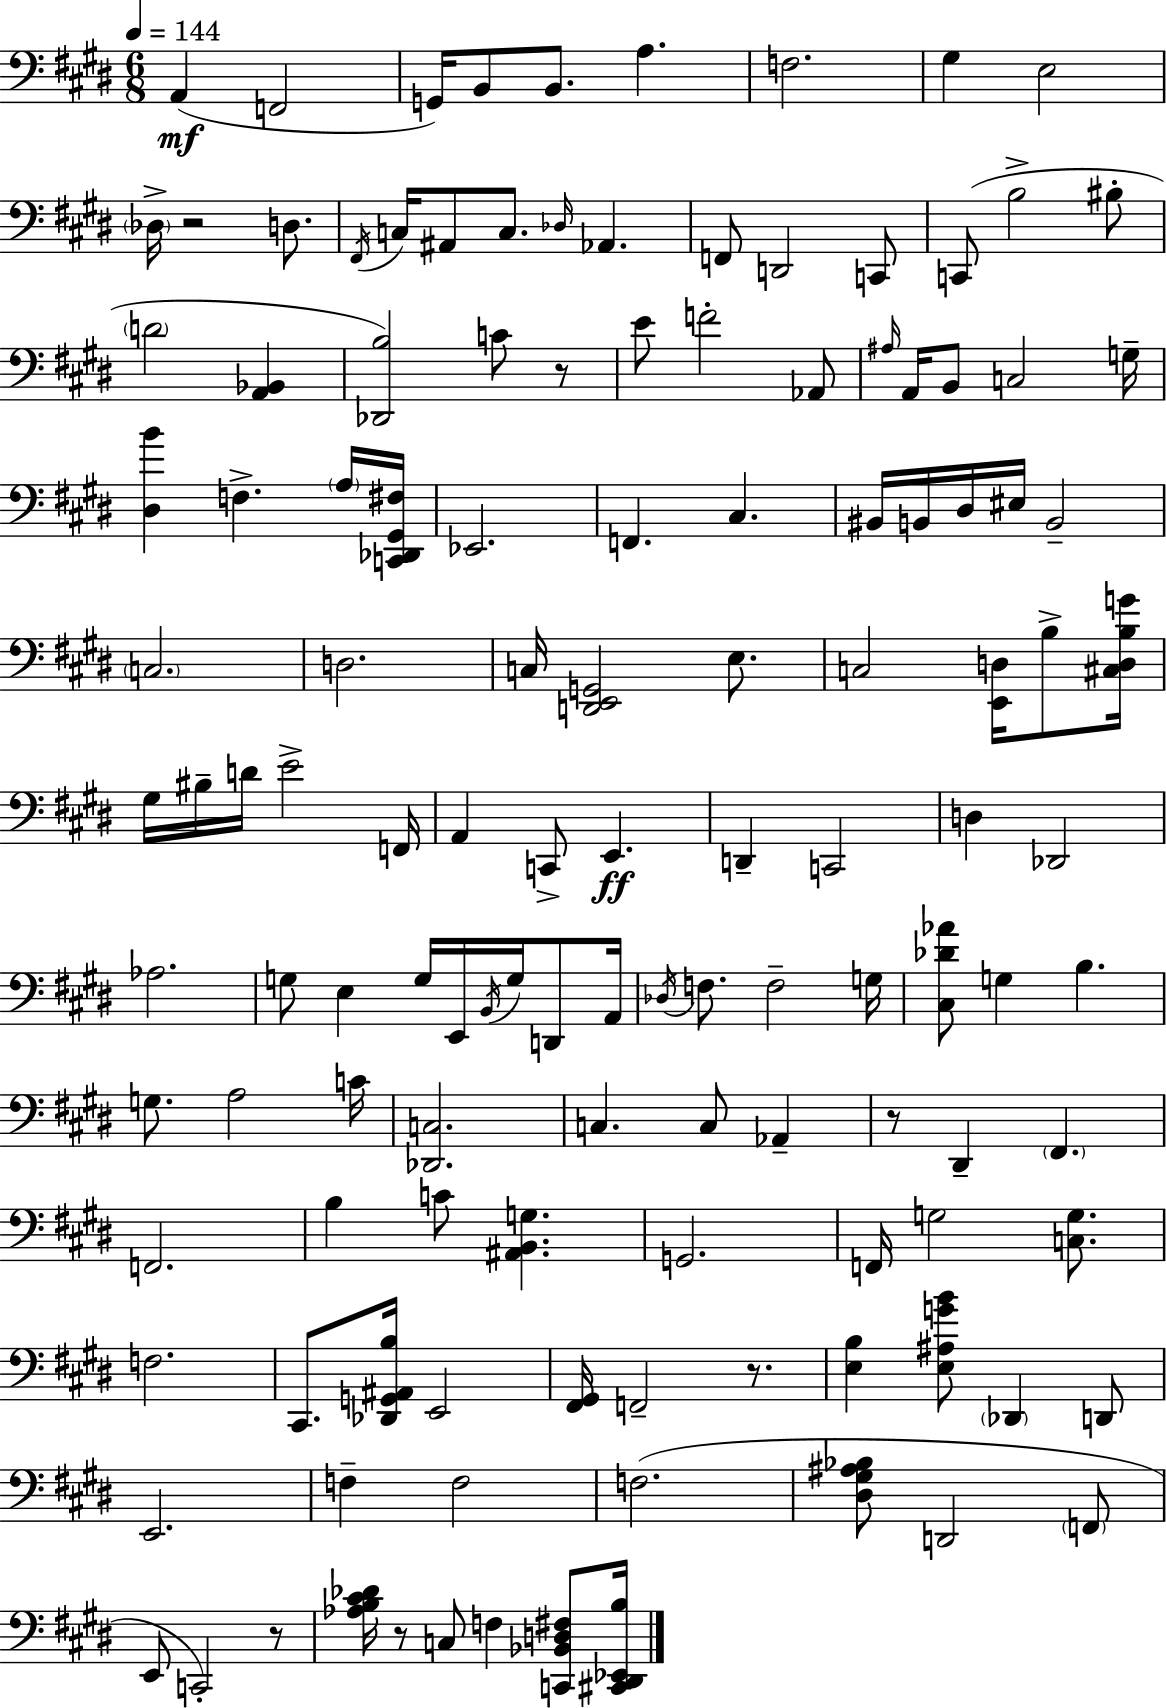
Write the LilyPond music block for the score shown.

{
  \clef bass
  \numericTimeSignature
  \time 6/8
  \key e \major
  \tempo 4 = 144
  a,4(\mf f,2 | g,16) b,8 b,8. a4. | f2. | gis4 e2 | \break \parenthesize des16-> r2 d8. | \acciaccatura { fis,16 } c16 ais,8 c8. \grace { des16 } aes,4. | f,8 d,2 c,8 | c,8( b2-> bis8-. | \break \parenthesize d'2 <a, bes,>4 | <des, b>2) c'8 r8 | e'8 f'2-. aes,8 | \grace { ais16 } a,16 b,8 c2 g16-- | \break <dis b'>4 f4.-> \parenthesize a16 <c, des, gis, fis>16 | ees,2. | f,4. cis4. | bis,16 b,16 dis16 eis16 b,2-- | \break \parenthesize c2. | d2. | c16 <d, e, g,>2 e8. | c2 <e, d>16 b8-> <cis d b g'>16 | \break gis16 bis16-- d'16 e'2-> f,16 | a,4 c,8-> e,4.\ff | d,4-- c,2 | d4 des,2 | \break aes2. | g8 e4 g16 e,16 \acciaccatura { b,16 } g16 d,8 a,16 | \acciaccatura { des16 } f8. f2-- g16 | <cis des' aes'>8 g4 b4. | \break g8. a2 c'16 | <des, c>2. | c4. c8 aes,4-- | r8 dis,4-- \parenthesize fis,4. | \break f,2. | b4 c'8 <ais, b, g>4. | g,2. | f,16 g2 <c g>8. | \break f2. | cis,8. <des, g, ais, b>16 e,2 | <fis, gis,>16 f,2-- r8. | <e b>4 <e ais g' b'>8 \parenthesize des,4 d,8 | \break e,2. | f4-- f2 | f2.( | <dis gis ais bes>8 d,2 \parenthesize f,8 | \break e,8 c,2-.) r8 | <aes b cis' des'>16 r8 c8 f4 <c, bes, d fis>8 <cis, dis, ees, b>16 | \bar "|."
}